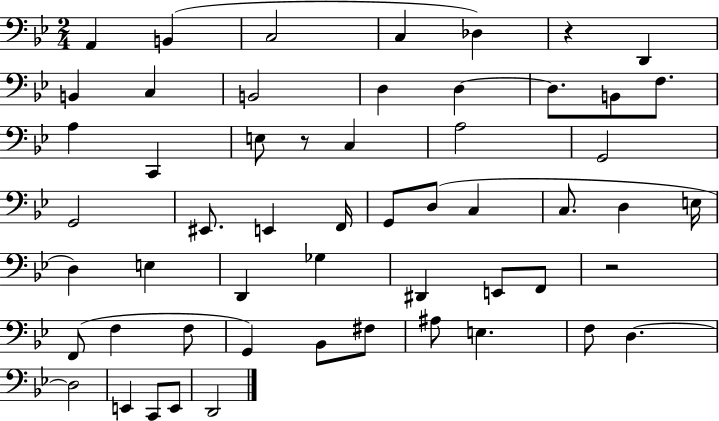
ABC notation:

X:1
T:
M:2/4
L:1/8
K:Bb clef=bass
A,,2 (=B,,2 | C,4 | C,2 _D,2) | z2 D,,2 |
=B,,2 C,2 | =B,,4 | D,2 D,2- | D,3/2 =B,, F,3/2 |
A,2 C,,2 | =E, z C,2 | A,4 | G,,4 |
G,,4 | ^E,,3/2 =E,,2 F,,/2 | G,, (D, C,2 | C,3/2 D,2 =E,/2 |
D,2) =E,2 | D,,2 _G,2 | ^D,,2 =E,, F,, | z4 |
(F,, F,2 F, | G,,2) B,, ^F, | ^A, =E,3 | F, D,3- |
D,4 | =E,,2 C,, =E,, | D,,4 |]